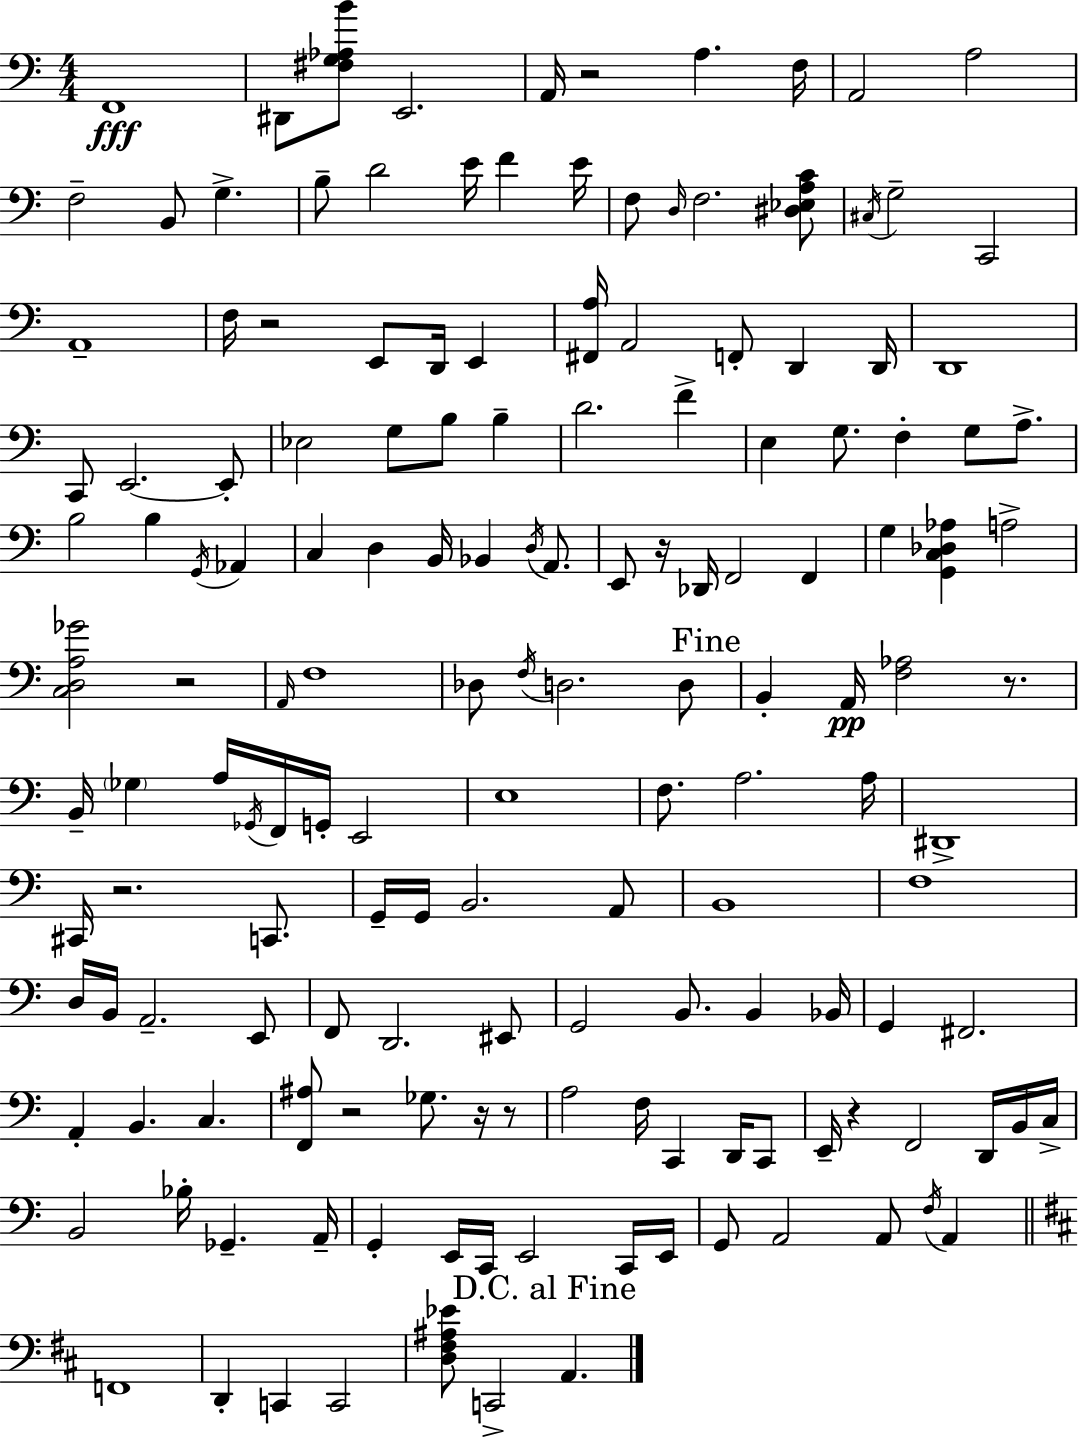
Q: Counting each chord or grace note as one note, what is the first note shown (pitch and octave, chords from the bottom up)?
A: F2